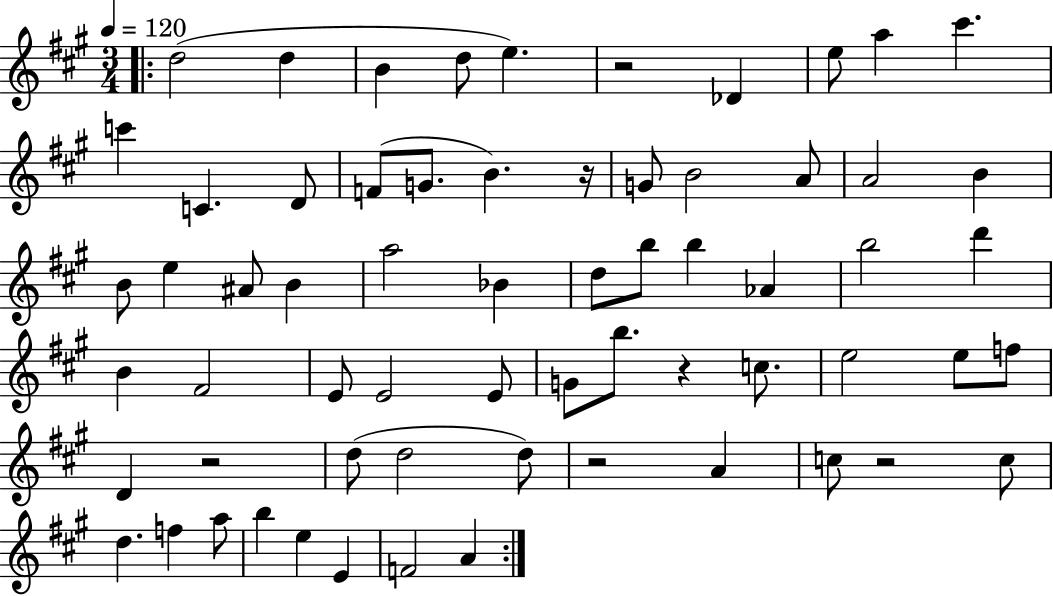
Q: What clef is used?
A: treble